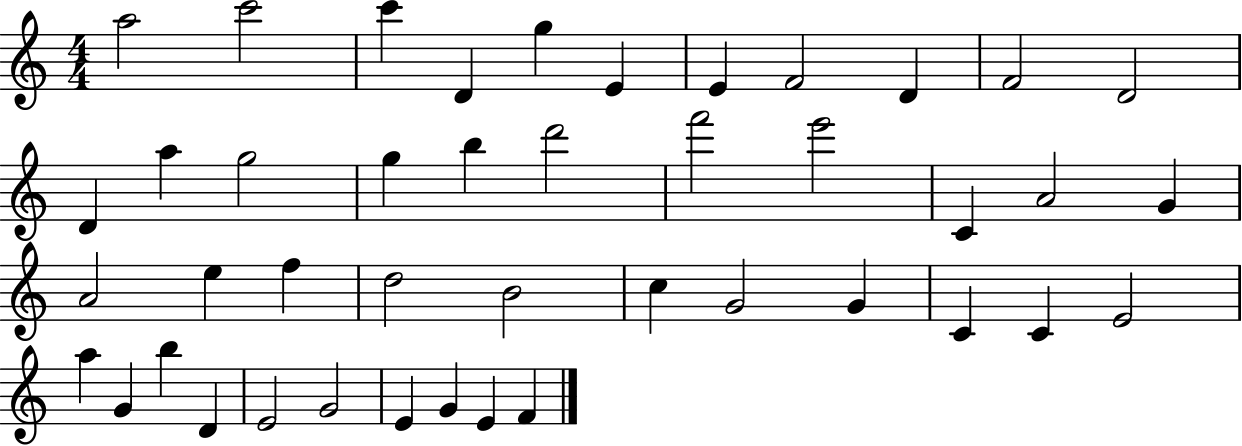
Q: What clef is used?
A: treble